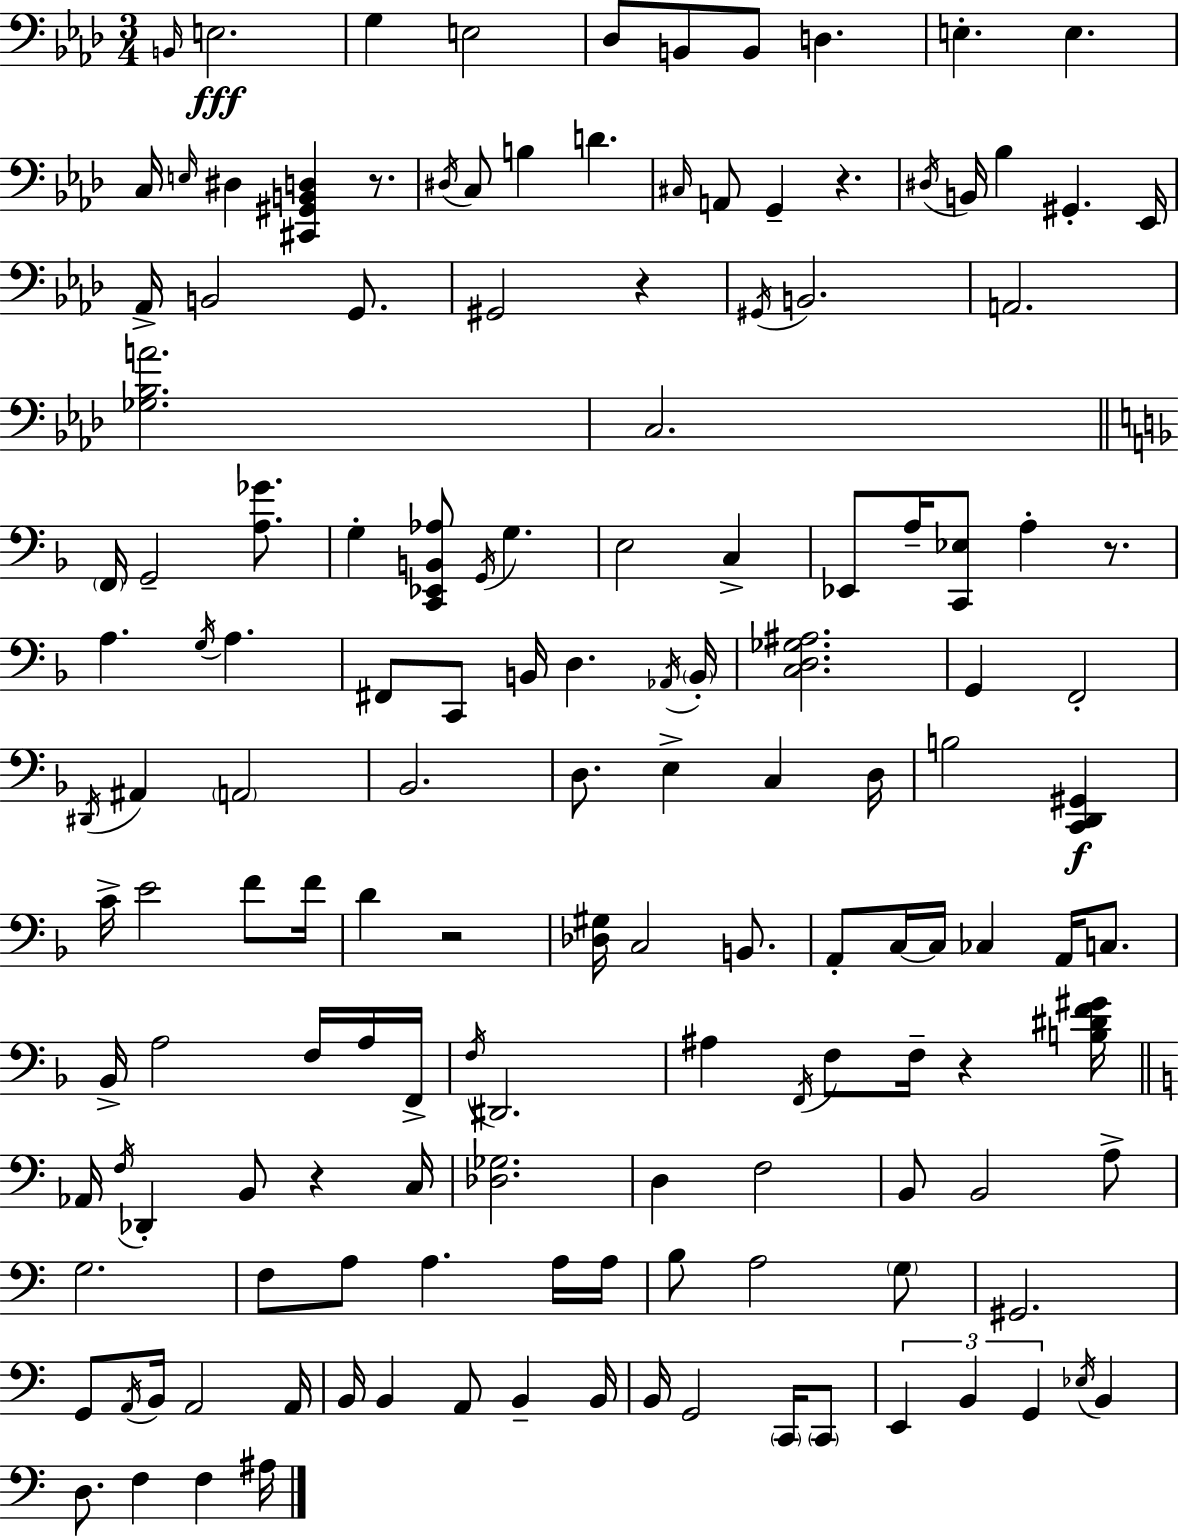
{B2/s} E3/h. G3/q E3/h Db3/e B2/e B2/e D3/q. E3/q. E3/q. C3/s {E3/s} D#3/q [C#2,G#2,B2,D3]/q R/e. {D#3/s} C3/e B3/q D4/q. {C#3/s} A2/e G2/q R/q. {D#3/s} B2/s Bb3/q G#2/q. Eb2/s Ab2/s B2/h G2/e. G#2/h R/q {G#2/s} B2/h. A2/h. [Gb3,Bb3,A4]/h. C3/h. F2/s G2/h [A3,Gb4]/e. G3/q [C2,Eb2,B2,Ab3]/e {G2/s} G3/q. E3/h C3/q Eb2/e A3/s [C2,Eb3]/e A3/q R/e. A3/q. {G3/s} A3/q. F#2/e C2/e B2/s D3/q. {Ab2/s} B2/s [C3,D3,Gb3,A#3]/h. G2/q F2/h {D#2/s} A#2/q A2/h Bb2/h. D3/e. E3/q C3/q D3/s B3/h [C2,D2,G#2]/q C4/s E4/h F4/e F4/s D4/q R/h [Db3,G#3]/s C3/h B2/e. A2/e C3/s C3/s Cb3/q A2/s C3/e. Bb2/s A3/h F3/s A3/s F2/s {F3/s} D#2/h. A#3/q {F2/s} F3/e F3/s R/q [B3,D#4,F4,G#4]/s Ab2/s {F3/s} Db2/q B2/e R/q C3/s [Db3,Gb3]/h. D3/q F3/h B2/e B2/h A3/e G3/h. F3/e A3/e A3/q. A3/s A3/s B3/e A3/h G3/e G#2/h. G2/e {A2/s} B2/s A2/h A2/s B2/s B2/q A2/e B2/q B2/s B2/s G2/h C2/s C2/e 3(E2/q B2/q G2/q) {Eb3/s} B2/q D3/e. F3/q F3/q A#3/s